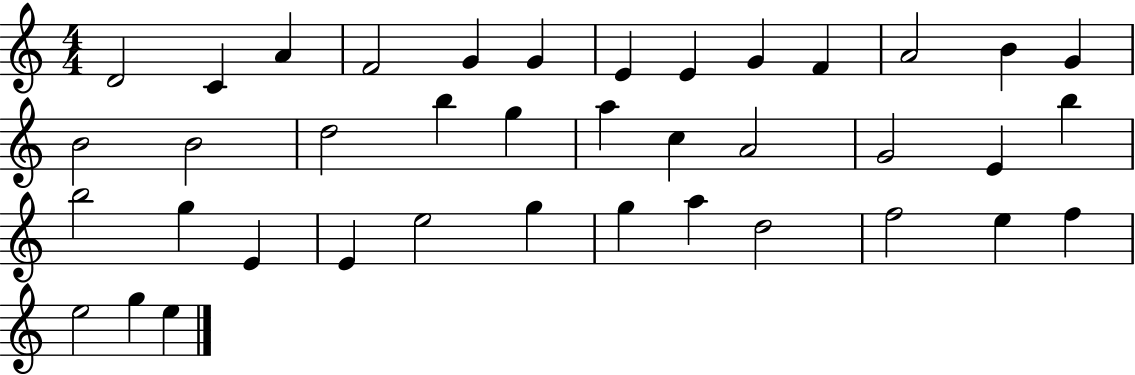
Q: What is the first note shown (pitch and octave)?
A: D4